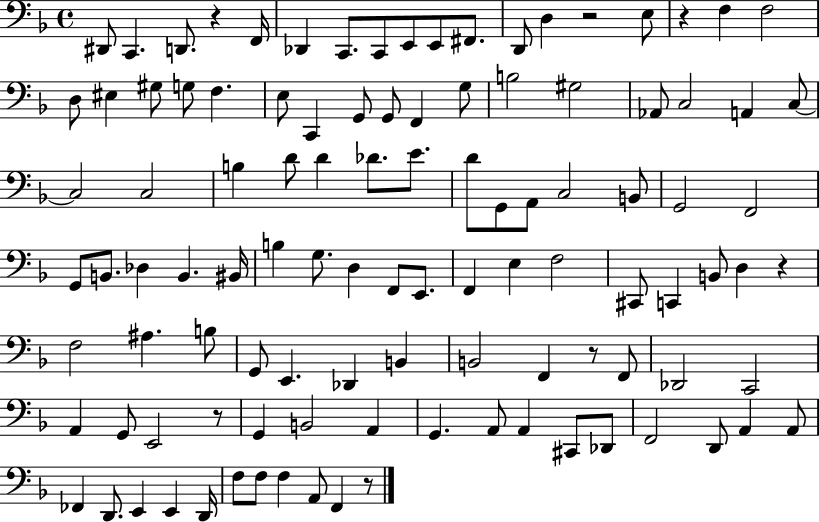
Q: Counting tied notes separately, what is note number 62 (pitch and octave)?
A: B2